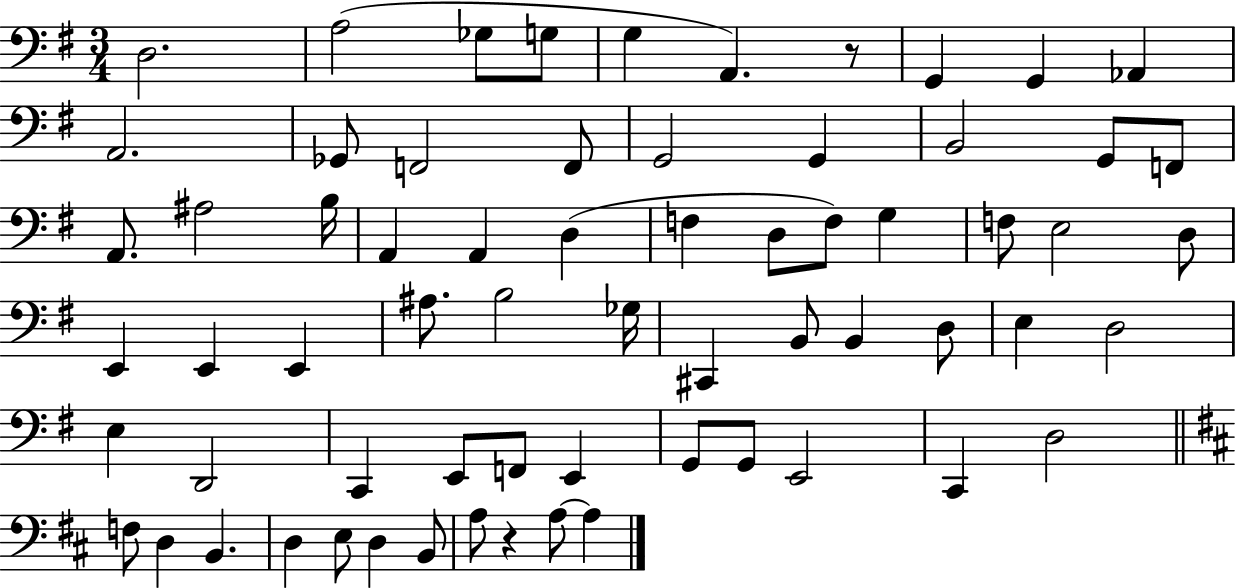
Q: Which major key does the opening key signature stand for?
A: G major